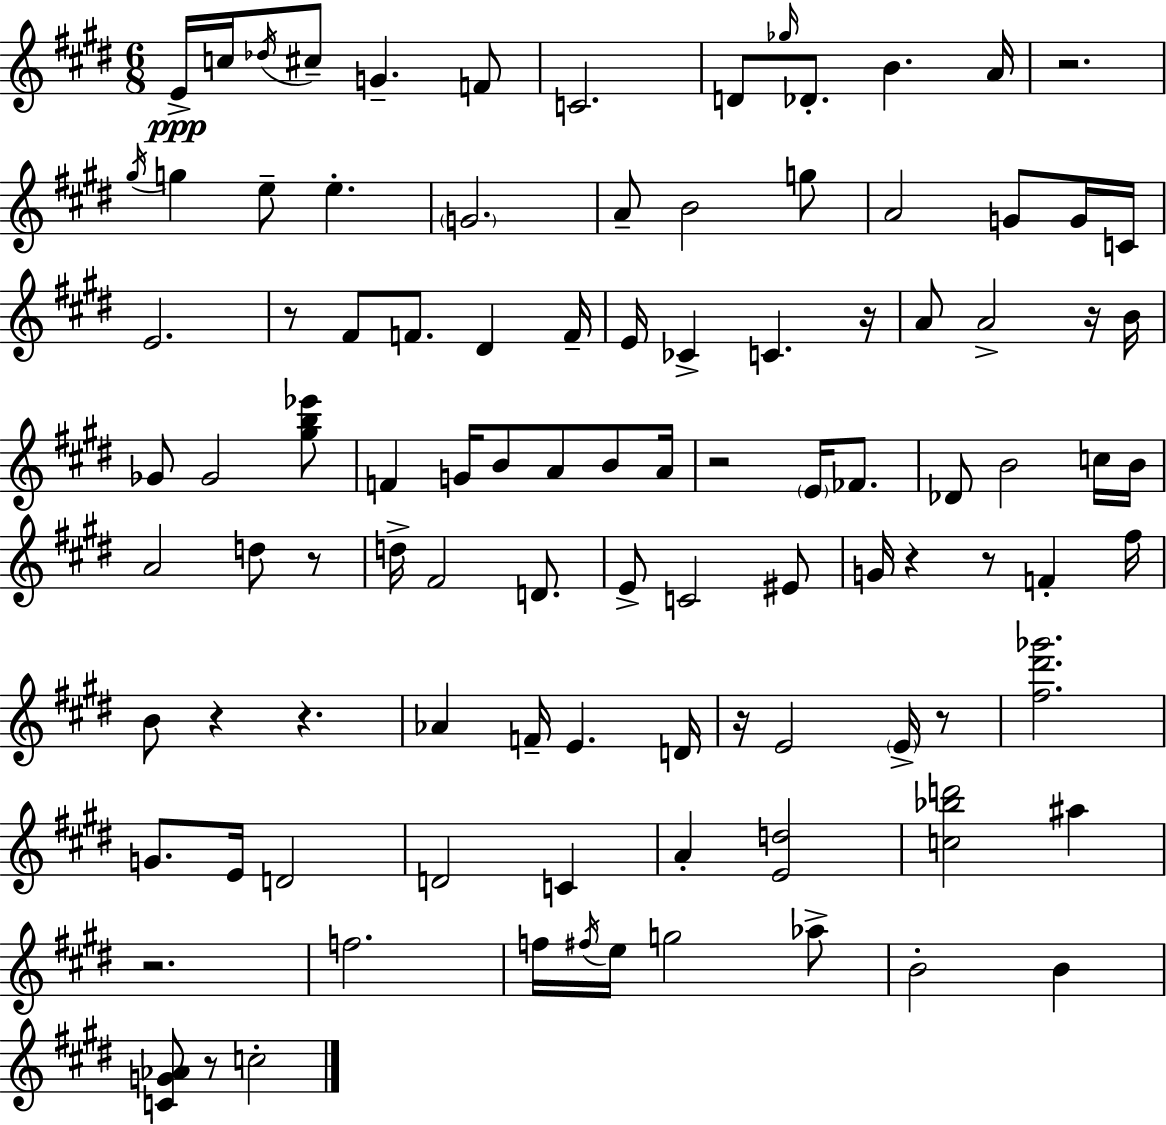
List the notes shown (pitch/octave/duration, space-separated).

E4/s C5/s {Db5/s} C#5/e G4/q. F4/e C4/h. D4/e {Gb5/s} Db4/e. B4/q. A4/s R/h. {G#5/s} G5/q E5/e E5/q. G4/h. A4/e B4/h G5/e A4/h G4/e G4/s C4/s E4/h. R/e F#4/e F4/e. D#4/q F4/s E4/s Cb4/q C4/q. R/s A4/e A4/h R/s B4/s Gb4/e Gb4/h [G#5,B5,Eb6]/e F4/q G4/s B4/e A4/e B4/e A4/s R/h E4/s Fb4/e. Db4/e B4/h C5/s B4/s A4/h D5/e R/e D5/s F#4/h D4/e. E4/e C4/h E#4/e G4/s R/q R/e F4/q F#5/s B4/e R/q R/q. Ab4/q F4/s E4/q. D4/s R/s E4/h E4/s R/e [F#5,D#6,Gb6]/h. G4/e. E4/s D4/h D4/h C4/q A4/q [E4,D5]/h [C5,Bb5,D6]/h A#5/q R/h. F5/h. F5/s {F#5/s} E5/s G5/h Ab5/e B4/h B4/q [C4,G4,Ab4]/e R/e C5/h